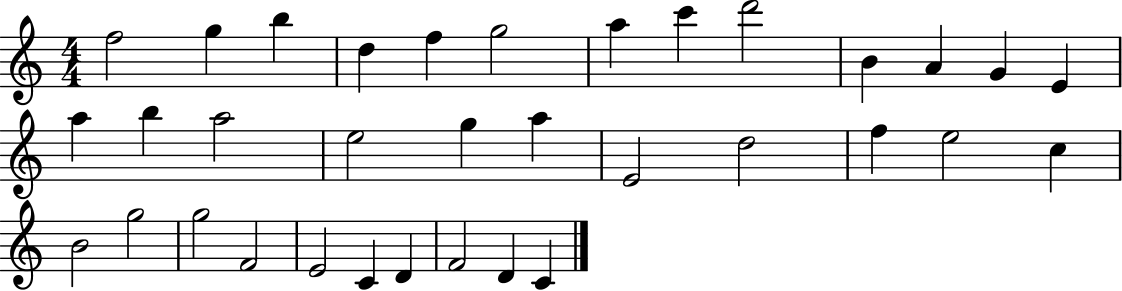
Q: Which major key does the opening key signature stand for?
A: C major